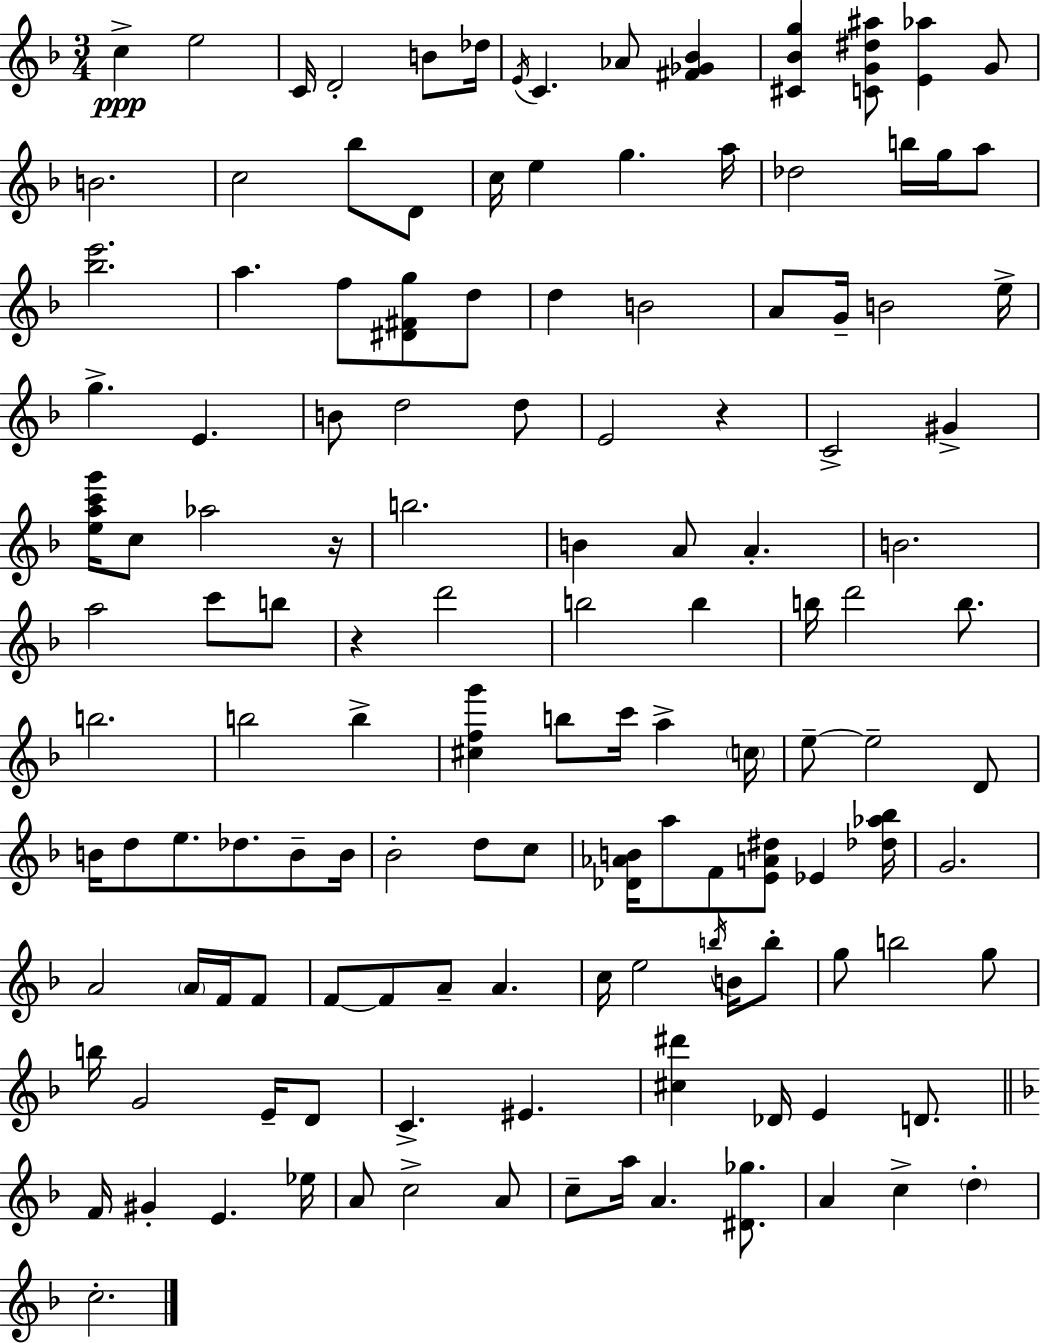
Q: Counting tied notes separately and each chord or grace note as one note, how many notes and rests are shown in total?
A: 133